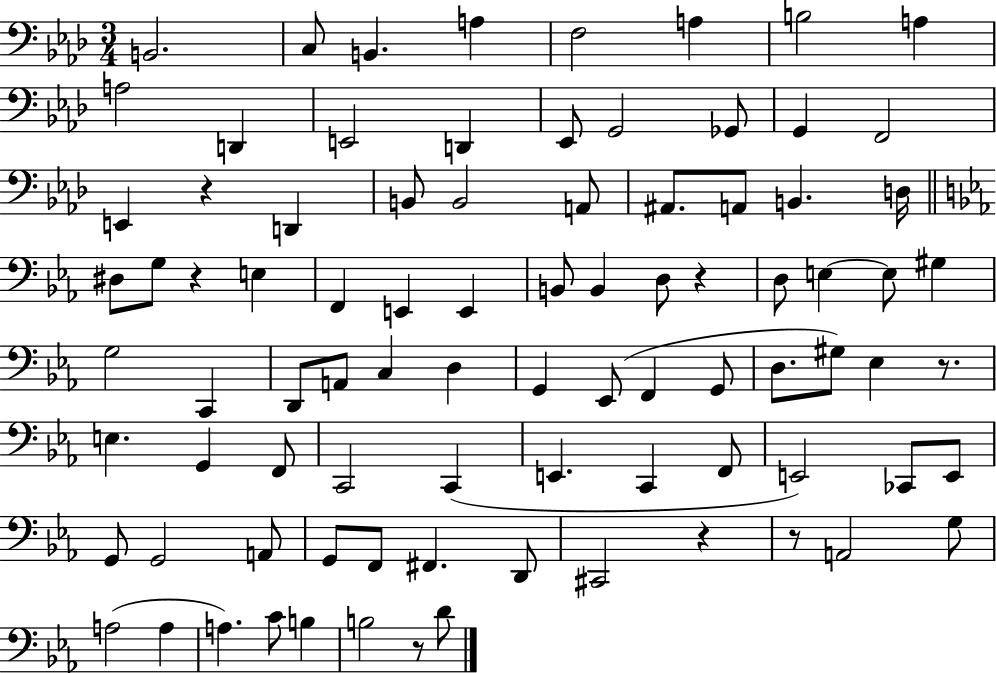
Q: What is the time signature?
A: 3/4